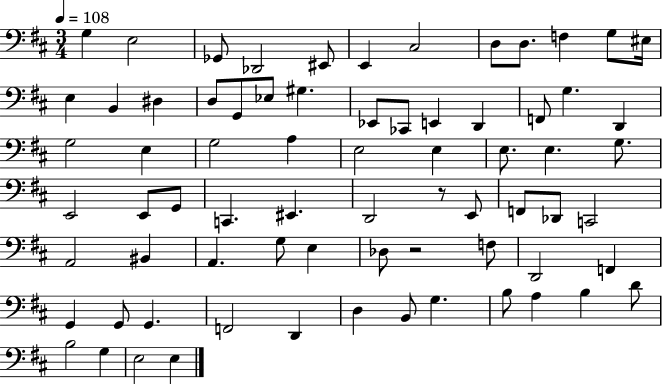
{
  \clef bass
  \numericTimeSignature
  \time 3/4
  \key d \major
  \tempo 4 = 108
  g4 e2 | ges,8 des,2 eis,8 | e,4 cis2 | d8 d8. f4 g8 eis16 | \break e4 b,4 dis4 | d8 g,8 ees8 gis4. | ees,8 ces,8 e,4 d,4 | f,8 g4. d,4 | \break g2 e4 | g2 a4 | e2 e4 | e8. e4. g8. | \break e,2 e,8 g,8 | c,4. eis,4. | d,2 r8 e,8 | f,8 des,8 c,2 | \break a,2 bis,4 | a,4. g8 e4 | des8 r2 f8 | d,2 f,4 | \break g,4 g,8 g,4. | f,2 d,4 | d4 b,8 g4. | b8 a4 b4 d'8 | \break b2 g4 | e2 e4 | \bar "|."
}